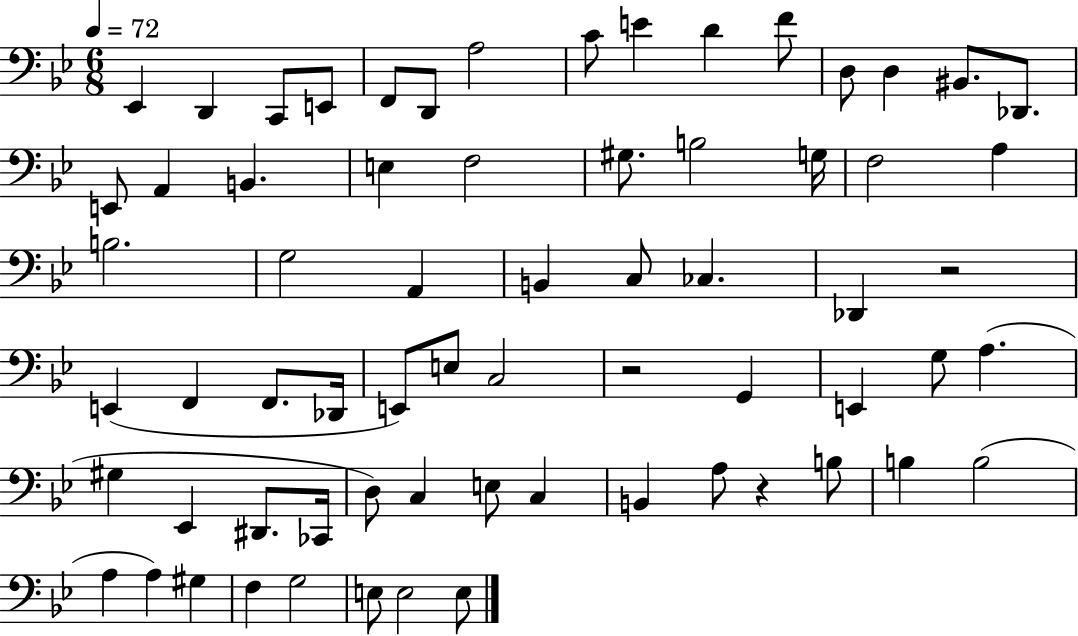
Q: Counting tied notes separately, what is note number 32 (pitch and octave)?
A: Db2